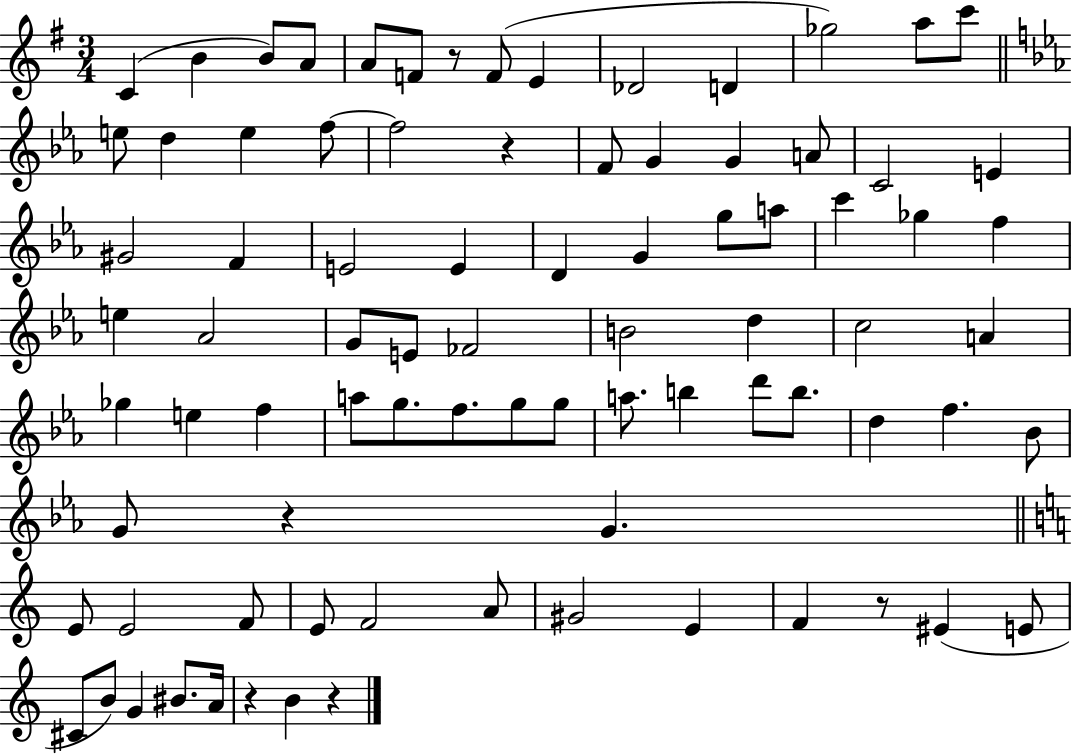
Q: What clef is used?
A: treble